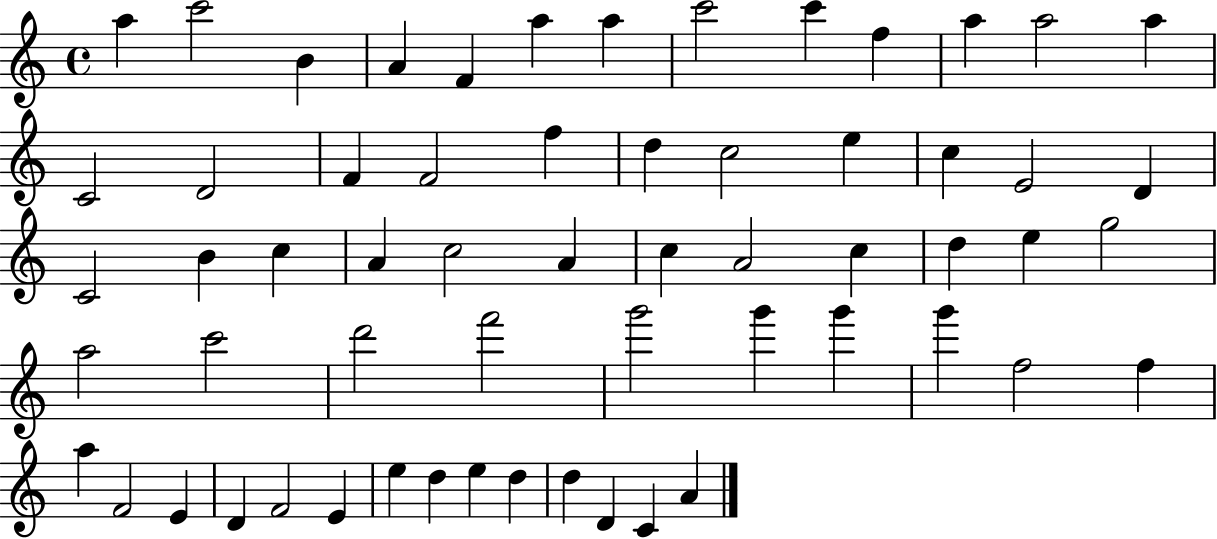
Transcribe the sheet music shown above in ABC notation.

X:1
T:
M:C
L:1/8
K:C
a2 c'4 B2 | A2 F2 a2 a2 | c'4 c'2 f2 | a2 a4 a2 |
C4 D4 | F2 F4 f2 | d2 c4 e2 | c2 E4 D2 |
C4 B2 c2 | A2 c4 A2 | c2 A4 c2 | d2 e2 g4 |
a4 c'4 | d'4 f'4 | g'4 g'2 g'2 | g'2 f4 f2 |
a2 F4 E2 | D2 F4 E2 | e2 d2 e2 d2 | d2 D2 C2 A2 |]